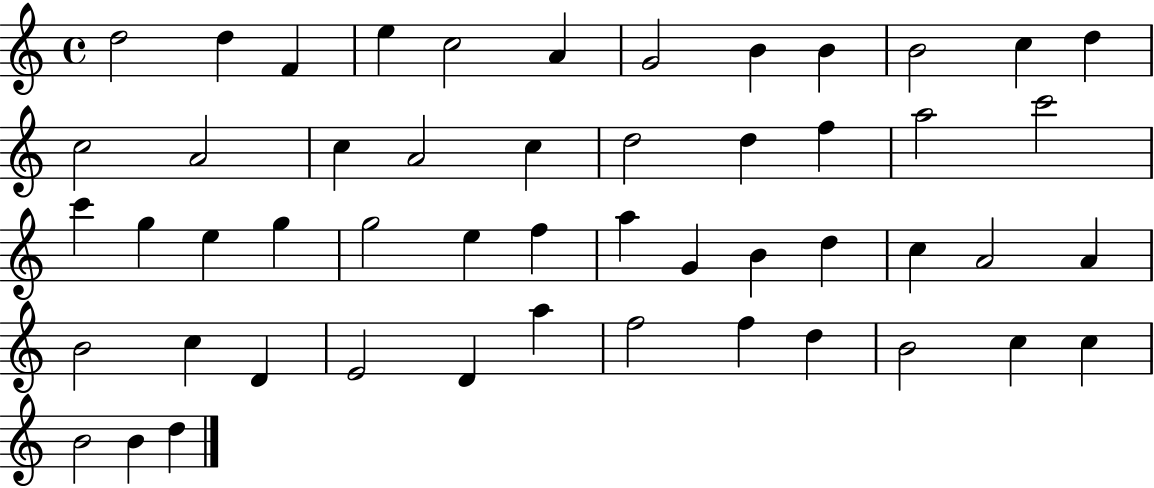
{
  \clef treble
  \time 4/4
  \defaultTimeSignature
  \key c \major
  d''2 d''4 f'4 | e''4 c''2 a'4 | g'2 b'4 b'4 | b'2 c''4 d''4 | \break c''2 a'2 | c''4 a'2 c''4 | d''2 d''4 f''4 | a''2 c'''2 | \break c'''4 g''4 e''4 g''4 | g''2 e''4 f''4 | a''4 g'4 b'4 d''4 | c''4 a'2 a'4 | \break b'2 c''4 d'4 | e'2 d'4 a''4 | f''2 f''4 d''4 | b'2 c''4 c''4 | \break b'2 b'4 d''4 | \bar "|."
}